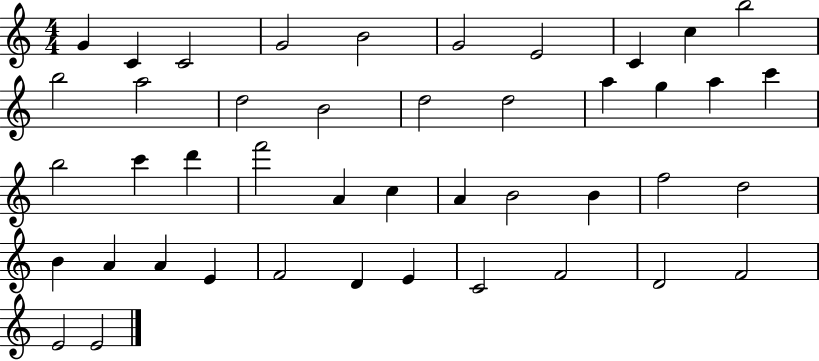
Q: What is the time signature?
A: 4/4